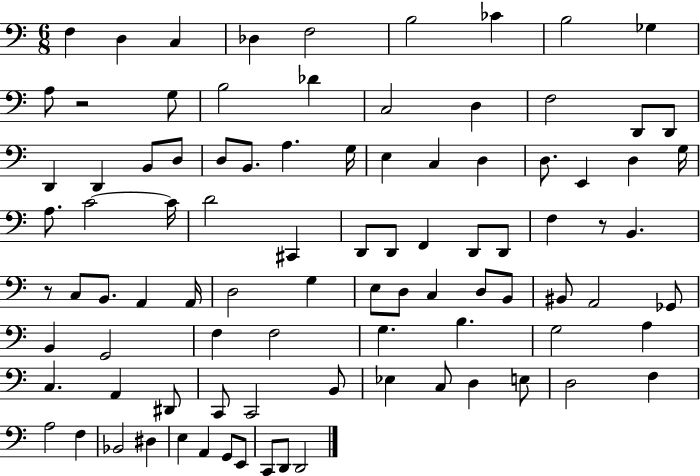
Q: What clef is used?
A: bass